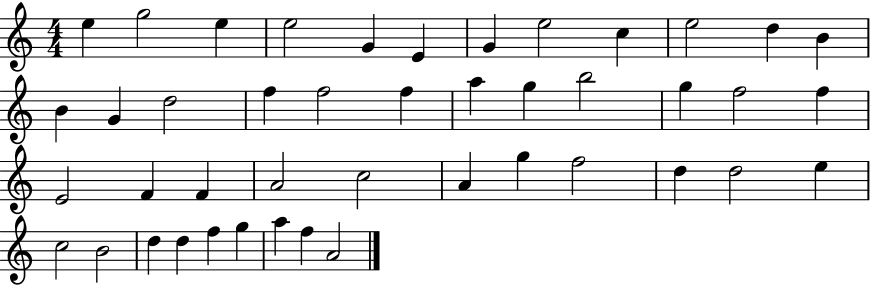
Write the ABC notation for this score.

X:1
T:
M:4/4
L:1/8
K:C
e2 g4 e2 | e4 G2 E2 | G2 e4 c2 | e4 d2 B2 |
B2 G2 d4 | f2 f4 f2 | a2 g2 b4 | g2 f4 f2 |
E4 F2 F2 | A4 c4 | A2 g2 f4 | d2 d4 e2 |
c4 B4 | d2 d2 f2 g2 | a2 f2 A4 |]